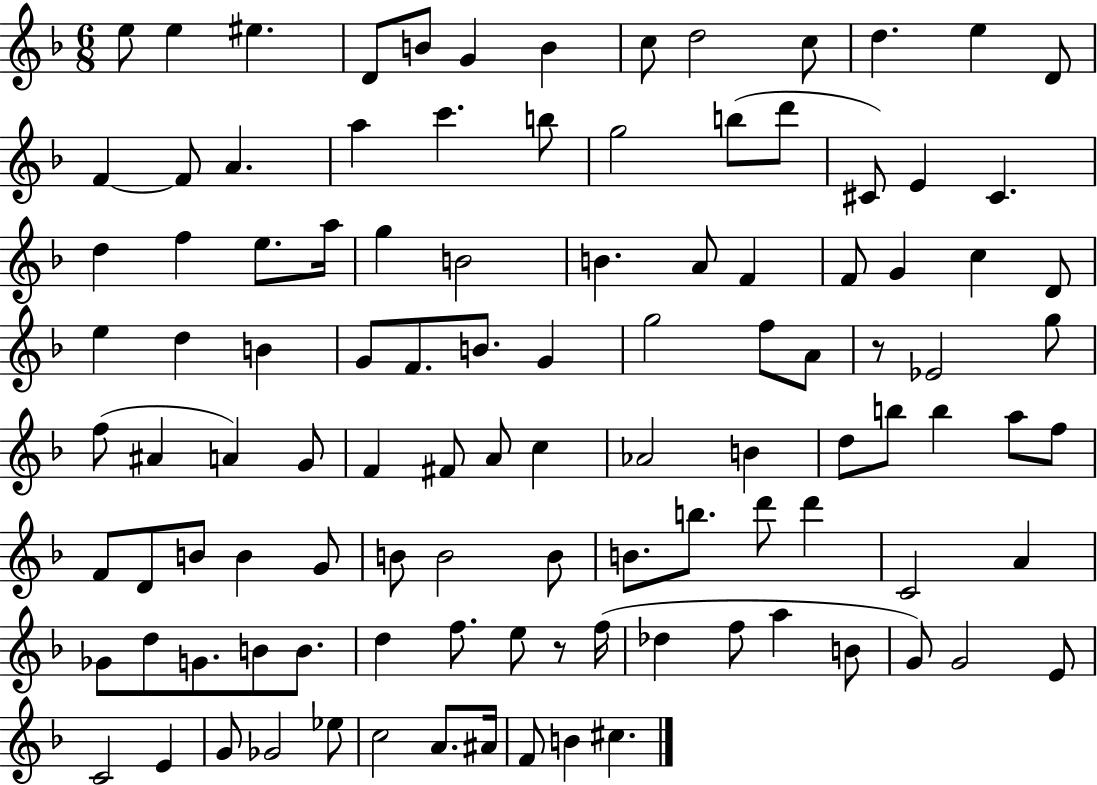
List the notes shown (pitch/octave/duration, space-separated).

E5/e E5/q E#5/q. D4/e B4/e G4/q B4/q C5/e D5/h C5/e D5/q. E5/q D4/e F4/q F4/e A4/q. A5/q C6/q. B5/e G5/h B5/e D6/e C#4/e E4/q C#4/q. D5/q F5/q E5/e. A5/s G5/q B4/h B4/q. A4/e F4/q F4/e G4/q C5/q D4/e E5/q D5/q B4/q G4/e F4/e. B4/e. G4/q G5/h F5/e A4/e R/e Eb4/h G5/e F5/e A#4/q A4/q G4/e F4/q F#4/e A4/e C5/q Ab4/h B4/q D5/e B5/e B5/q A5/e F5/e F4/e D4/e B4/e B4/q G4/e B4/e B4/h B4/e B4/e. B5/e. D6/e D6/q C4/h A4/q Gb4/e D5/e G4/e. B4/e B4/e. D5/q F5/e. E5/e R/e F5/s Db5/q F5/e A5/q B4/e G4/e G4/h E4/e C4/h E4/q G4/e Gb4/h Eb5/e C5/h A4/e. A#4/s F4/e B4/q C#5/q.